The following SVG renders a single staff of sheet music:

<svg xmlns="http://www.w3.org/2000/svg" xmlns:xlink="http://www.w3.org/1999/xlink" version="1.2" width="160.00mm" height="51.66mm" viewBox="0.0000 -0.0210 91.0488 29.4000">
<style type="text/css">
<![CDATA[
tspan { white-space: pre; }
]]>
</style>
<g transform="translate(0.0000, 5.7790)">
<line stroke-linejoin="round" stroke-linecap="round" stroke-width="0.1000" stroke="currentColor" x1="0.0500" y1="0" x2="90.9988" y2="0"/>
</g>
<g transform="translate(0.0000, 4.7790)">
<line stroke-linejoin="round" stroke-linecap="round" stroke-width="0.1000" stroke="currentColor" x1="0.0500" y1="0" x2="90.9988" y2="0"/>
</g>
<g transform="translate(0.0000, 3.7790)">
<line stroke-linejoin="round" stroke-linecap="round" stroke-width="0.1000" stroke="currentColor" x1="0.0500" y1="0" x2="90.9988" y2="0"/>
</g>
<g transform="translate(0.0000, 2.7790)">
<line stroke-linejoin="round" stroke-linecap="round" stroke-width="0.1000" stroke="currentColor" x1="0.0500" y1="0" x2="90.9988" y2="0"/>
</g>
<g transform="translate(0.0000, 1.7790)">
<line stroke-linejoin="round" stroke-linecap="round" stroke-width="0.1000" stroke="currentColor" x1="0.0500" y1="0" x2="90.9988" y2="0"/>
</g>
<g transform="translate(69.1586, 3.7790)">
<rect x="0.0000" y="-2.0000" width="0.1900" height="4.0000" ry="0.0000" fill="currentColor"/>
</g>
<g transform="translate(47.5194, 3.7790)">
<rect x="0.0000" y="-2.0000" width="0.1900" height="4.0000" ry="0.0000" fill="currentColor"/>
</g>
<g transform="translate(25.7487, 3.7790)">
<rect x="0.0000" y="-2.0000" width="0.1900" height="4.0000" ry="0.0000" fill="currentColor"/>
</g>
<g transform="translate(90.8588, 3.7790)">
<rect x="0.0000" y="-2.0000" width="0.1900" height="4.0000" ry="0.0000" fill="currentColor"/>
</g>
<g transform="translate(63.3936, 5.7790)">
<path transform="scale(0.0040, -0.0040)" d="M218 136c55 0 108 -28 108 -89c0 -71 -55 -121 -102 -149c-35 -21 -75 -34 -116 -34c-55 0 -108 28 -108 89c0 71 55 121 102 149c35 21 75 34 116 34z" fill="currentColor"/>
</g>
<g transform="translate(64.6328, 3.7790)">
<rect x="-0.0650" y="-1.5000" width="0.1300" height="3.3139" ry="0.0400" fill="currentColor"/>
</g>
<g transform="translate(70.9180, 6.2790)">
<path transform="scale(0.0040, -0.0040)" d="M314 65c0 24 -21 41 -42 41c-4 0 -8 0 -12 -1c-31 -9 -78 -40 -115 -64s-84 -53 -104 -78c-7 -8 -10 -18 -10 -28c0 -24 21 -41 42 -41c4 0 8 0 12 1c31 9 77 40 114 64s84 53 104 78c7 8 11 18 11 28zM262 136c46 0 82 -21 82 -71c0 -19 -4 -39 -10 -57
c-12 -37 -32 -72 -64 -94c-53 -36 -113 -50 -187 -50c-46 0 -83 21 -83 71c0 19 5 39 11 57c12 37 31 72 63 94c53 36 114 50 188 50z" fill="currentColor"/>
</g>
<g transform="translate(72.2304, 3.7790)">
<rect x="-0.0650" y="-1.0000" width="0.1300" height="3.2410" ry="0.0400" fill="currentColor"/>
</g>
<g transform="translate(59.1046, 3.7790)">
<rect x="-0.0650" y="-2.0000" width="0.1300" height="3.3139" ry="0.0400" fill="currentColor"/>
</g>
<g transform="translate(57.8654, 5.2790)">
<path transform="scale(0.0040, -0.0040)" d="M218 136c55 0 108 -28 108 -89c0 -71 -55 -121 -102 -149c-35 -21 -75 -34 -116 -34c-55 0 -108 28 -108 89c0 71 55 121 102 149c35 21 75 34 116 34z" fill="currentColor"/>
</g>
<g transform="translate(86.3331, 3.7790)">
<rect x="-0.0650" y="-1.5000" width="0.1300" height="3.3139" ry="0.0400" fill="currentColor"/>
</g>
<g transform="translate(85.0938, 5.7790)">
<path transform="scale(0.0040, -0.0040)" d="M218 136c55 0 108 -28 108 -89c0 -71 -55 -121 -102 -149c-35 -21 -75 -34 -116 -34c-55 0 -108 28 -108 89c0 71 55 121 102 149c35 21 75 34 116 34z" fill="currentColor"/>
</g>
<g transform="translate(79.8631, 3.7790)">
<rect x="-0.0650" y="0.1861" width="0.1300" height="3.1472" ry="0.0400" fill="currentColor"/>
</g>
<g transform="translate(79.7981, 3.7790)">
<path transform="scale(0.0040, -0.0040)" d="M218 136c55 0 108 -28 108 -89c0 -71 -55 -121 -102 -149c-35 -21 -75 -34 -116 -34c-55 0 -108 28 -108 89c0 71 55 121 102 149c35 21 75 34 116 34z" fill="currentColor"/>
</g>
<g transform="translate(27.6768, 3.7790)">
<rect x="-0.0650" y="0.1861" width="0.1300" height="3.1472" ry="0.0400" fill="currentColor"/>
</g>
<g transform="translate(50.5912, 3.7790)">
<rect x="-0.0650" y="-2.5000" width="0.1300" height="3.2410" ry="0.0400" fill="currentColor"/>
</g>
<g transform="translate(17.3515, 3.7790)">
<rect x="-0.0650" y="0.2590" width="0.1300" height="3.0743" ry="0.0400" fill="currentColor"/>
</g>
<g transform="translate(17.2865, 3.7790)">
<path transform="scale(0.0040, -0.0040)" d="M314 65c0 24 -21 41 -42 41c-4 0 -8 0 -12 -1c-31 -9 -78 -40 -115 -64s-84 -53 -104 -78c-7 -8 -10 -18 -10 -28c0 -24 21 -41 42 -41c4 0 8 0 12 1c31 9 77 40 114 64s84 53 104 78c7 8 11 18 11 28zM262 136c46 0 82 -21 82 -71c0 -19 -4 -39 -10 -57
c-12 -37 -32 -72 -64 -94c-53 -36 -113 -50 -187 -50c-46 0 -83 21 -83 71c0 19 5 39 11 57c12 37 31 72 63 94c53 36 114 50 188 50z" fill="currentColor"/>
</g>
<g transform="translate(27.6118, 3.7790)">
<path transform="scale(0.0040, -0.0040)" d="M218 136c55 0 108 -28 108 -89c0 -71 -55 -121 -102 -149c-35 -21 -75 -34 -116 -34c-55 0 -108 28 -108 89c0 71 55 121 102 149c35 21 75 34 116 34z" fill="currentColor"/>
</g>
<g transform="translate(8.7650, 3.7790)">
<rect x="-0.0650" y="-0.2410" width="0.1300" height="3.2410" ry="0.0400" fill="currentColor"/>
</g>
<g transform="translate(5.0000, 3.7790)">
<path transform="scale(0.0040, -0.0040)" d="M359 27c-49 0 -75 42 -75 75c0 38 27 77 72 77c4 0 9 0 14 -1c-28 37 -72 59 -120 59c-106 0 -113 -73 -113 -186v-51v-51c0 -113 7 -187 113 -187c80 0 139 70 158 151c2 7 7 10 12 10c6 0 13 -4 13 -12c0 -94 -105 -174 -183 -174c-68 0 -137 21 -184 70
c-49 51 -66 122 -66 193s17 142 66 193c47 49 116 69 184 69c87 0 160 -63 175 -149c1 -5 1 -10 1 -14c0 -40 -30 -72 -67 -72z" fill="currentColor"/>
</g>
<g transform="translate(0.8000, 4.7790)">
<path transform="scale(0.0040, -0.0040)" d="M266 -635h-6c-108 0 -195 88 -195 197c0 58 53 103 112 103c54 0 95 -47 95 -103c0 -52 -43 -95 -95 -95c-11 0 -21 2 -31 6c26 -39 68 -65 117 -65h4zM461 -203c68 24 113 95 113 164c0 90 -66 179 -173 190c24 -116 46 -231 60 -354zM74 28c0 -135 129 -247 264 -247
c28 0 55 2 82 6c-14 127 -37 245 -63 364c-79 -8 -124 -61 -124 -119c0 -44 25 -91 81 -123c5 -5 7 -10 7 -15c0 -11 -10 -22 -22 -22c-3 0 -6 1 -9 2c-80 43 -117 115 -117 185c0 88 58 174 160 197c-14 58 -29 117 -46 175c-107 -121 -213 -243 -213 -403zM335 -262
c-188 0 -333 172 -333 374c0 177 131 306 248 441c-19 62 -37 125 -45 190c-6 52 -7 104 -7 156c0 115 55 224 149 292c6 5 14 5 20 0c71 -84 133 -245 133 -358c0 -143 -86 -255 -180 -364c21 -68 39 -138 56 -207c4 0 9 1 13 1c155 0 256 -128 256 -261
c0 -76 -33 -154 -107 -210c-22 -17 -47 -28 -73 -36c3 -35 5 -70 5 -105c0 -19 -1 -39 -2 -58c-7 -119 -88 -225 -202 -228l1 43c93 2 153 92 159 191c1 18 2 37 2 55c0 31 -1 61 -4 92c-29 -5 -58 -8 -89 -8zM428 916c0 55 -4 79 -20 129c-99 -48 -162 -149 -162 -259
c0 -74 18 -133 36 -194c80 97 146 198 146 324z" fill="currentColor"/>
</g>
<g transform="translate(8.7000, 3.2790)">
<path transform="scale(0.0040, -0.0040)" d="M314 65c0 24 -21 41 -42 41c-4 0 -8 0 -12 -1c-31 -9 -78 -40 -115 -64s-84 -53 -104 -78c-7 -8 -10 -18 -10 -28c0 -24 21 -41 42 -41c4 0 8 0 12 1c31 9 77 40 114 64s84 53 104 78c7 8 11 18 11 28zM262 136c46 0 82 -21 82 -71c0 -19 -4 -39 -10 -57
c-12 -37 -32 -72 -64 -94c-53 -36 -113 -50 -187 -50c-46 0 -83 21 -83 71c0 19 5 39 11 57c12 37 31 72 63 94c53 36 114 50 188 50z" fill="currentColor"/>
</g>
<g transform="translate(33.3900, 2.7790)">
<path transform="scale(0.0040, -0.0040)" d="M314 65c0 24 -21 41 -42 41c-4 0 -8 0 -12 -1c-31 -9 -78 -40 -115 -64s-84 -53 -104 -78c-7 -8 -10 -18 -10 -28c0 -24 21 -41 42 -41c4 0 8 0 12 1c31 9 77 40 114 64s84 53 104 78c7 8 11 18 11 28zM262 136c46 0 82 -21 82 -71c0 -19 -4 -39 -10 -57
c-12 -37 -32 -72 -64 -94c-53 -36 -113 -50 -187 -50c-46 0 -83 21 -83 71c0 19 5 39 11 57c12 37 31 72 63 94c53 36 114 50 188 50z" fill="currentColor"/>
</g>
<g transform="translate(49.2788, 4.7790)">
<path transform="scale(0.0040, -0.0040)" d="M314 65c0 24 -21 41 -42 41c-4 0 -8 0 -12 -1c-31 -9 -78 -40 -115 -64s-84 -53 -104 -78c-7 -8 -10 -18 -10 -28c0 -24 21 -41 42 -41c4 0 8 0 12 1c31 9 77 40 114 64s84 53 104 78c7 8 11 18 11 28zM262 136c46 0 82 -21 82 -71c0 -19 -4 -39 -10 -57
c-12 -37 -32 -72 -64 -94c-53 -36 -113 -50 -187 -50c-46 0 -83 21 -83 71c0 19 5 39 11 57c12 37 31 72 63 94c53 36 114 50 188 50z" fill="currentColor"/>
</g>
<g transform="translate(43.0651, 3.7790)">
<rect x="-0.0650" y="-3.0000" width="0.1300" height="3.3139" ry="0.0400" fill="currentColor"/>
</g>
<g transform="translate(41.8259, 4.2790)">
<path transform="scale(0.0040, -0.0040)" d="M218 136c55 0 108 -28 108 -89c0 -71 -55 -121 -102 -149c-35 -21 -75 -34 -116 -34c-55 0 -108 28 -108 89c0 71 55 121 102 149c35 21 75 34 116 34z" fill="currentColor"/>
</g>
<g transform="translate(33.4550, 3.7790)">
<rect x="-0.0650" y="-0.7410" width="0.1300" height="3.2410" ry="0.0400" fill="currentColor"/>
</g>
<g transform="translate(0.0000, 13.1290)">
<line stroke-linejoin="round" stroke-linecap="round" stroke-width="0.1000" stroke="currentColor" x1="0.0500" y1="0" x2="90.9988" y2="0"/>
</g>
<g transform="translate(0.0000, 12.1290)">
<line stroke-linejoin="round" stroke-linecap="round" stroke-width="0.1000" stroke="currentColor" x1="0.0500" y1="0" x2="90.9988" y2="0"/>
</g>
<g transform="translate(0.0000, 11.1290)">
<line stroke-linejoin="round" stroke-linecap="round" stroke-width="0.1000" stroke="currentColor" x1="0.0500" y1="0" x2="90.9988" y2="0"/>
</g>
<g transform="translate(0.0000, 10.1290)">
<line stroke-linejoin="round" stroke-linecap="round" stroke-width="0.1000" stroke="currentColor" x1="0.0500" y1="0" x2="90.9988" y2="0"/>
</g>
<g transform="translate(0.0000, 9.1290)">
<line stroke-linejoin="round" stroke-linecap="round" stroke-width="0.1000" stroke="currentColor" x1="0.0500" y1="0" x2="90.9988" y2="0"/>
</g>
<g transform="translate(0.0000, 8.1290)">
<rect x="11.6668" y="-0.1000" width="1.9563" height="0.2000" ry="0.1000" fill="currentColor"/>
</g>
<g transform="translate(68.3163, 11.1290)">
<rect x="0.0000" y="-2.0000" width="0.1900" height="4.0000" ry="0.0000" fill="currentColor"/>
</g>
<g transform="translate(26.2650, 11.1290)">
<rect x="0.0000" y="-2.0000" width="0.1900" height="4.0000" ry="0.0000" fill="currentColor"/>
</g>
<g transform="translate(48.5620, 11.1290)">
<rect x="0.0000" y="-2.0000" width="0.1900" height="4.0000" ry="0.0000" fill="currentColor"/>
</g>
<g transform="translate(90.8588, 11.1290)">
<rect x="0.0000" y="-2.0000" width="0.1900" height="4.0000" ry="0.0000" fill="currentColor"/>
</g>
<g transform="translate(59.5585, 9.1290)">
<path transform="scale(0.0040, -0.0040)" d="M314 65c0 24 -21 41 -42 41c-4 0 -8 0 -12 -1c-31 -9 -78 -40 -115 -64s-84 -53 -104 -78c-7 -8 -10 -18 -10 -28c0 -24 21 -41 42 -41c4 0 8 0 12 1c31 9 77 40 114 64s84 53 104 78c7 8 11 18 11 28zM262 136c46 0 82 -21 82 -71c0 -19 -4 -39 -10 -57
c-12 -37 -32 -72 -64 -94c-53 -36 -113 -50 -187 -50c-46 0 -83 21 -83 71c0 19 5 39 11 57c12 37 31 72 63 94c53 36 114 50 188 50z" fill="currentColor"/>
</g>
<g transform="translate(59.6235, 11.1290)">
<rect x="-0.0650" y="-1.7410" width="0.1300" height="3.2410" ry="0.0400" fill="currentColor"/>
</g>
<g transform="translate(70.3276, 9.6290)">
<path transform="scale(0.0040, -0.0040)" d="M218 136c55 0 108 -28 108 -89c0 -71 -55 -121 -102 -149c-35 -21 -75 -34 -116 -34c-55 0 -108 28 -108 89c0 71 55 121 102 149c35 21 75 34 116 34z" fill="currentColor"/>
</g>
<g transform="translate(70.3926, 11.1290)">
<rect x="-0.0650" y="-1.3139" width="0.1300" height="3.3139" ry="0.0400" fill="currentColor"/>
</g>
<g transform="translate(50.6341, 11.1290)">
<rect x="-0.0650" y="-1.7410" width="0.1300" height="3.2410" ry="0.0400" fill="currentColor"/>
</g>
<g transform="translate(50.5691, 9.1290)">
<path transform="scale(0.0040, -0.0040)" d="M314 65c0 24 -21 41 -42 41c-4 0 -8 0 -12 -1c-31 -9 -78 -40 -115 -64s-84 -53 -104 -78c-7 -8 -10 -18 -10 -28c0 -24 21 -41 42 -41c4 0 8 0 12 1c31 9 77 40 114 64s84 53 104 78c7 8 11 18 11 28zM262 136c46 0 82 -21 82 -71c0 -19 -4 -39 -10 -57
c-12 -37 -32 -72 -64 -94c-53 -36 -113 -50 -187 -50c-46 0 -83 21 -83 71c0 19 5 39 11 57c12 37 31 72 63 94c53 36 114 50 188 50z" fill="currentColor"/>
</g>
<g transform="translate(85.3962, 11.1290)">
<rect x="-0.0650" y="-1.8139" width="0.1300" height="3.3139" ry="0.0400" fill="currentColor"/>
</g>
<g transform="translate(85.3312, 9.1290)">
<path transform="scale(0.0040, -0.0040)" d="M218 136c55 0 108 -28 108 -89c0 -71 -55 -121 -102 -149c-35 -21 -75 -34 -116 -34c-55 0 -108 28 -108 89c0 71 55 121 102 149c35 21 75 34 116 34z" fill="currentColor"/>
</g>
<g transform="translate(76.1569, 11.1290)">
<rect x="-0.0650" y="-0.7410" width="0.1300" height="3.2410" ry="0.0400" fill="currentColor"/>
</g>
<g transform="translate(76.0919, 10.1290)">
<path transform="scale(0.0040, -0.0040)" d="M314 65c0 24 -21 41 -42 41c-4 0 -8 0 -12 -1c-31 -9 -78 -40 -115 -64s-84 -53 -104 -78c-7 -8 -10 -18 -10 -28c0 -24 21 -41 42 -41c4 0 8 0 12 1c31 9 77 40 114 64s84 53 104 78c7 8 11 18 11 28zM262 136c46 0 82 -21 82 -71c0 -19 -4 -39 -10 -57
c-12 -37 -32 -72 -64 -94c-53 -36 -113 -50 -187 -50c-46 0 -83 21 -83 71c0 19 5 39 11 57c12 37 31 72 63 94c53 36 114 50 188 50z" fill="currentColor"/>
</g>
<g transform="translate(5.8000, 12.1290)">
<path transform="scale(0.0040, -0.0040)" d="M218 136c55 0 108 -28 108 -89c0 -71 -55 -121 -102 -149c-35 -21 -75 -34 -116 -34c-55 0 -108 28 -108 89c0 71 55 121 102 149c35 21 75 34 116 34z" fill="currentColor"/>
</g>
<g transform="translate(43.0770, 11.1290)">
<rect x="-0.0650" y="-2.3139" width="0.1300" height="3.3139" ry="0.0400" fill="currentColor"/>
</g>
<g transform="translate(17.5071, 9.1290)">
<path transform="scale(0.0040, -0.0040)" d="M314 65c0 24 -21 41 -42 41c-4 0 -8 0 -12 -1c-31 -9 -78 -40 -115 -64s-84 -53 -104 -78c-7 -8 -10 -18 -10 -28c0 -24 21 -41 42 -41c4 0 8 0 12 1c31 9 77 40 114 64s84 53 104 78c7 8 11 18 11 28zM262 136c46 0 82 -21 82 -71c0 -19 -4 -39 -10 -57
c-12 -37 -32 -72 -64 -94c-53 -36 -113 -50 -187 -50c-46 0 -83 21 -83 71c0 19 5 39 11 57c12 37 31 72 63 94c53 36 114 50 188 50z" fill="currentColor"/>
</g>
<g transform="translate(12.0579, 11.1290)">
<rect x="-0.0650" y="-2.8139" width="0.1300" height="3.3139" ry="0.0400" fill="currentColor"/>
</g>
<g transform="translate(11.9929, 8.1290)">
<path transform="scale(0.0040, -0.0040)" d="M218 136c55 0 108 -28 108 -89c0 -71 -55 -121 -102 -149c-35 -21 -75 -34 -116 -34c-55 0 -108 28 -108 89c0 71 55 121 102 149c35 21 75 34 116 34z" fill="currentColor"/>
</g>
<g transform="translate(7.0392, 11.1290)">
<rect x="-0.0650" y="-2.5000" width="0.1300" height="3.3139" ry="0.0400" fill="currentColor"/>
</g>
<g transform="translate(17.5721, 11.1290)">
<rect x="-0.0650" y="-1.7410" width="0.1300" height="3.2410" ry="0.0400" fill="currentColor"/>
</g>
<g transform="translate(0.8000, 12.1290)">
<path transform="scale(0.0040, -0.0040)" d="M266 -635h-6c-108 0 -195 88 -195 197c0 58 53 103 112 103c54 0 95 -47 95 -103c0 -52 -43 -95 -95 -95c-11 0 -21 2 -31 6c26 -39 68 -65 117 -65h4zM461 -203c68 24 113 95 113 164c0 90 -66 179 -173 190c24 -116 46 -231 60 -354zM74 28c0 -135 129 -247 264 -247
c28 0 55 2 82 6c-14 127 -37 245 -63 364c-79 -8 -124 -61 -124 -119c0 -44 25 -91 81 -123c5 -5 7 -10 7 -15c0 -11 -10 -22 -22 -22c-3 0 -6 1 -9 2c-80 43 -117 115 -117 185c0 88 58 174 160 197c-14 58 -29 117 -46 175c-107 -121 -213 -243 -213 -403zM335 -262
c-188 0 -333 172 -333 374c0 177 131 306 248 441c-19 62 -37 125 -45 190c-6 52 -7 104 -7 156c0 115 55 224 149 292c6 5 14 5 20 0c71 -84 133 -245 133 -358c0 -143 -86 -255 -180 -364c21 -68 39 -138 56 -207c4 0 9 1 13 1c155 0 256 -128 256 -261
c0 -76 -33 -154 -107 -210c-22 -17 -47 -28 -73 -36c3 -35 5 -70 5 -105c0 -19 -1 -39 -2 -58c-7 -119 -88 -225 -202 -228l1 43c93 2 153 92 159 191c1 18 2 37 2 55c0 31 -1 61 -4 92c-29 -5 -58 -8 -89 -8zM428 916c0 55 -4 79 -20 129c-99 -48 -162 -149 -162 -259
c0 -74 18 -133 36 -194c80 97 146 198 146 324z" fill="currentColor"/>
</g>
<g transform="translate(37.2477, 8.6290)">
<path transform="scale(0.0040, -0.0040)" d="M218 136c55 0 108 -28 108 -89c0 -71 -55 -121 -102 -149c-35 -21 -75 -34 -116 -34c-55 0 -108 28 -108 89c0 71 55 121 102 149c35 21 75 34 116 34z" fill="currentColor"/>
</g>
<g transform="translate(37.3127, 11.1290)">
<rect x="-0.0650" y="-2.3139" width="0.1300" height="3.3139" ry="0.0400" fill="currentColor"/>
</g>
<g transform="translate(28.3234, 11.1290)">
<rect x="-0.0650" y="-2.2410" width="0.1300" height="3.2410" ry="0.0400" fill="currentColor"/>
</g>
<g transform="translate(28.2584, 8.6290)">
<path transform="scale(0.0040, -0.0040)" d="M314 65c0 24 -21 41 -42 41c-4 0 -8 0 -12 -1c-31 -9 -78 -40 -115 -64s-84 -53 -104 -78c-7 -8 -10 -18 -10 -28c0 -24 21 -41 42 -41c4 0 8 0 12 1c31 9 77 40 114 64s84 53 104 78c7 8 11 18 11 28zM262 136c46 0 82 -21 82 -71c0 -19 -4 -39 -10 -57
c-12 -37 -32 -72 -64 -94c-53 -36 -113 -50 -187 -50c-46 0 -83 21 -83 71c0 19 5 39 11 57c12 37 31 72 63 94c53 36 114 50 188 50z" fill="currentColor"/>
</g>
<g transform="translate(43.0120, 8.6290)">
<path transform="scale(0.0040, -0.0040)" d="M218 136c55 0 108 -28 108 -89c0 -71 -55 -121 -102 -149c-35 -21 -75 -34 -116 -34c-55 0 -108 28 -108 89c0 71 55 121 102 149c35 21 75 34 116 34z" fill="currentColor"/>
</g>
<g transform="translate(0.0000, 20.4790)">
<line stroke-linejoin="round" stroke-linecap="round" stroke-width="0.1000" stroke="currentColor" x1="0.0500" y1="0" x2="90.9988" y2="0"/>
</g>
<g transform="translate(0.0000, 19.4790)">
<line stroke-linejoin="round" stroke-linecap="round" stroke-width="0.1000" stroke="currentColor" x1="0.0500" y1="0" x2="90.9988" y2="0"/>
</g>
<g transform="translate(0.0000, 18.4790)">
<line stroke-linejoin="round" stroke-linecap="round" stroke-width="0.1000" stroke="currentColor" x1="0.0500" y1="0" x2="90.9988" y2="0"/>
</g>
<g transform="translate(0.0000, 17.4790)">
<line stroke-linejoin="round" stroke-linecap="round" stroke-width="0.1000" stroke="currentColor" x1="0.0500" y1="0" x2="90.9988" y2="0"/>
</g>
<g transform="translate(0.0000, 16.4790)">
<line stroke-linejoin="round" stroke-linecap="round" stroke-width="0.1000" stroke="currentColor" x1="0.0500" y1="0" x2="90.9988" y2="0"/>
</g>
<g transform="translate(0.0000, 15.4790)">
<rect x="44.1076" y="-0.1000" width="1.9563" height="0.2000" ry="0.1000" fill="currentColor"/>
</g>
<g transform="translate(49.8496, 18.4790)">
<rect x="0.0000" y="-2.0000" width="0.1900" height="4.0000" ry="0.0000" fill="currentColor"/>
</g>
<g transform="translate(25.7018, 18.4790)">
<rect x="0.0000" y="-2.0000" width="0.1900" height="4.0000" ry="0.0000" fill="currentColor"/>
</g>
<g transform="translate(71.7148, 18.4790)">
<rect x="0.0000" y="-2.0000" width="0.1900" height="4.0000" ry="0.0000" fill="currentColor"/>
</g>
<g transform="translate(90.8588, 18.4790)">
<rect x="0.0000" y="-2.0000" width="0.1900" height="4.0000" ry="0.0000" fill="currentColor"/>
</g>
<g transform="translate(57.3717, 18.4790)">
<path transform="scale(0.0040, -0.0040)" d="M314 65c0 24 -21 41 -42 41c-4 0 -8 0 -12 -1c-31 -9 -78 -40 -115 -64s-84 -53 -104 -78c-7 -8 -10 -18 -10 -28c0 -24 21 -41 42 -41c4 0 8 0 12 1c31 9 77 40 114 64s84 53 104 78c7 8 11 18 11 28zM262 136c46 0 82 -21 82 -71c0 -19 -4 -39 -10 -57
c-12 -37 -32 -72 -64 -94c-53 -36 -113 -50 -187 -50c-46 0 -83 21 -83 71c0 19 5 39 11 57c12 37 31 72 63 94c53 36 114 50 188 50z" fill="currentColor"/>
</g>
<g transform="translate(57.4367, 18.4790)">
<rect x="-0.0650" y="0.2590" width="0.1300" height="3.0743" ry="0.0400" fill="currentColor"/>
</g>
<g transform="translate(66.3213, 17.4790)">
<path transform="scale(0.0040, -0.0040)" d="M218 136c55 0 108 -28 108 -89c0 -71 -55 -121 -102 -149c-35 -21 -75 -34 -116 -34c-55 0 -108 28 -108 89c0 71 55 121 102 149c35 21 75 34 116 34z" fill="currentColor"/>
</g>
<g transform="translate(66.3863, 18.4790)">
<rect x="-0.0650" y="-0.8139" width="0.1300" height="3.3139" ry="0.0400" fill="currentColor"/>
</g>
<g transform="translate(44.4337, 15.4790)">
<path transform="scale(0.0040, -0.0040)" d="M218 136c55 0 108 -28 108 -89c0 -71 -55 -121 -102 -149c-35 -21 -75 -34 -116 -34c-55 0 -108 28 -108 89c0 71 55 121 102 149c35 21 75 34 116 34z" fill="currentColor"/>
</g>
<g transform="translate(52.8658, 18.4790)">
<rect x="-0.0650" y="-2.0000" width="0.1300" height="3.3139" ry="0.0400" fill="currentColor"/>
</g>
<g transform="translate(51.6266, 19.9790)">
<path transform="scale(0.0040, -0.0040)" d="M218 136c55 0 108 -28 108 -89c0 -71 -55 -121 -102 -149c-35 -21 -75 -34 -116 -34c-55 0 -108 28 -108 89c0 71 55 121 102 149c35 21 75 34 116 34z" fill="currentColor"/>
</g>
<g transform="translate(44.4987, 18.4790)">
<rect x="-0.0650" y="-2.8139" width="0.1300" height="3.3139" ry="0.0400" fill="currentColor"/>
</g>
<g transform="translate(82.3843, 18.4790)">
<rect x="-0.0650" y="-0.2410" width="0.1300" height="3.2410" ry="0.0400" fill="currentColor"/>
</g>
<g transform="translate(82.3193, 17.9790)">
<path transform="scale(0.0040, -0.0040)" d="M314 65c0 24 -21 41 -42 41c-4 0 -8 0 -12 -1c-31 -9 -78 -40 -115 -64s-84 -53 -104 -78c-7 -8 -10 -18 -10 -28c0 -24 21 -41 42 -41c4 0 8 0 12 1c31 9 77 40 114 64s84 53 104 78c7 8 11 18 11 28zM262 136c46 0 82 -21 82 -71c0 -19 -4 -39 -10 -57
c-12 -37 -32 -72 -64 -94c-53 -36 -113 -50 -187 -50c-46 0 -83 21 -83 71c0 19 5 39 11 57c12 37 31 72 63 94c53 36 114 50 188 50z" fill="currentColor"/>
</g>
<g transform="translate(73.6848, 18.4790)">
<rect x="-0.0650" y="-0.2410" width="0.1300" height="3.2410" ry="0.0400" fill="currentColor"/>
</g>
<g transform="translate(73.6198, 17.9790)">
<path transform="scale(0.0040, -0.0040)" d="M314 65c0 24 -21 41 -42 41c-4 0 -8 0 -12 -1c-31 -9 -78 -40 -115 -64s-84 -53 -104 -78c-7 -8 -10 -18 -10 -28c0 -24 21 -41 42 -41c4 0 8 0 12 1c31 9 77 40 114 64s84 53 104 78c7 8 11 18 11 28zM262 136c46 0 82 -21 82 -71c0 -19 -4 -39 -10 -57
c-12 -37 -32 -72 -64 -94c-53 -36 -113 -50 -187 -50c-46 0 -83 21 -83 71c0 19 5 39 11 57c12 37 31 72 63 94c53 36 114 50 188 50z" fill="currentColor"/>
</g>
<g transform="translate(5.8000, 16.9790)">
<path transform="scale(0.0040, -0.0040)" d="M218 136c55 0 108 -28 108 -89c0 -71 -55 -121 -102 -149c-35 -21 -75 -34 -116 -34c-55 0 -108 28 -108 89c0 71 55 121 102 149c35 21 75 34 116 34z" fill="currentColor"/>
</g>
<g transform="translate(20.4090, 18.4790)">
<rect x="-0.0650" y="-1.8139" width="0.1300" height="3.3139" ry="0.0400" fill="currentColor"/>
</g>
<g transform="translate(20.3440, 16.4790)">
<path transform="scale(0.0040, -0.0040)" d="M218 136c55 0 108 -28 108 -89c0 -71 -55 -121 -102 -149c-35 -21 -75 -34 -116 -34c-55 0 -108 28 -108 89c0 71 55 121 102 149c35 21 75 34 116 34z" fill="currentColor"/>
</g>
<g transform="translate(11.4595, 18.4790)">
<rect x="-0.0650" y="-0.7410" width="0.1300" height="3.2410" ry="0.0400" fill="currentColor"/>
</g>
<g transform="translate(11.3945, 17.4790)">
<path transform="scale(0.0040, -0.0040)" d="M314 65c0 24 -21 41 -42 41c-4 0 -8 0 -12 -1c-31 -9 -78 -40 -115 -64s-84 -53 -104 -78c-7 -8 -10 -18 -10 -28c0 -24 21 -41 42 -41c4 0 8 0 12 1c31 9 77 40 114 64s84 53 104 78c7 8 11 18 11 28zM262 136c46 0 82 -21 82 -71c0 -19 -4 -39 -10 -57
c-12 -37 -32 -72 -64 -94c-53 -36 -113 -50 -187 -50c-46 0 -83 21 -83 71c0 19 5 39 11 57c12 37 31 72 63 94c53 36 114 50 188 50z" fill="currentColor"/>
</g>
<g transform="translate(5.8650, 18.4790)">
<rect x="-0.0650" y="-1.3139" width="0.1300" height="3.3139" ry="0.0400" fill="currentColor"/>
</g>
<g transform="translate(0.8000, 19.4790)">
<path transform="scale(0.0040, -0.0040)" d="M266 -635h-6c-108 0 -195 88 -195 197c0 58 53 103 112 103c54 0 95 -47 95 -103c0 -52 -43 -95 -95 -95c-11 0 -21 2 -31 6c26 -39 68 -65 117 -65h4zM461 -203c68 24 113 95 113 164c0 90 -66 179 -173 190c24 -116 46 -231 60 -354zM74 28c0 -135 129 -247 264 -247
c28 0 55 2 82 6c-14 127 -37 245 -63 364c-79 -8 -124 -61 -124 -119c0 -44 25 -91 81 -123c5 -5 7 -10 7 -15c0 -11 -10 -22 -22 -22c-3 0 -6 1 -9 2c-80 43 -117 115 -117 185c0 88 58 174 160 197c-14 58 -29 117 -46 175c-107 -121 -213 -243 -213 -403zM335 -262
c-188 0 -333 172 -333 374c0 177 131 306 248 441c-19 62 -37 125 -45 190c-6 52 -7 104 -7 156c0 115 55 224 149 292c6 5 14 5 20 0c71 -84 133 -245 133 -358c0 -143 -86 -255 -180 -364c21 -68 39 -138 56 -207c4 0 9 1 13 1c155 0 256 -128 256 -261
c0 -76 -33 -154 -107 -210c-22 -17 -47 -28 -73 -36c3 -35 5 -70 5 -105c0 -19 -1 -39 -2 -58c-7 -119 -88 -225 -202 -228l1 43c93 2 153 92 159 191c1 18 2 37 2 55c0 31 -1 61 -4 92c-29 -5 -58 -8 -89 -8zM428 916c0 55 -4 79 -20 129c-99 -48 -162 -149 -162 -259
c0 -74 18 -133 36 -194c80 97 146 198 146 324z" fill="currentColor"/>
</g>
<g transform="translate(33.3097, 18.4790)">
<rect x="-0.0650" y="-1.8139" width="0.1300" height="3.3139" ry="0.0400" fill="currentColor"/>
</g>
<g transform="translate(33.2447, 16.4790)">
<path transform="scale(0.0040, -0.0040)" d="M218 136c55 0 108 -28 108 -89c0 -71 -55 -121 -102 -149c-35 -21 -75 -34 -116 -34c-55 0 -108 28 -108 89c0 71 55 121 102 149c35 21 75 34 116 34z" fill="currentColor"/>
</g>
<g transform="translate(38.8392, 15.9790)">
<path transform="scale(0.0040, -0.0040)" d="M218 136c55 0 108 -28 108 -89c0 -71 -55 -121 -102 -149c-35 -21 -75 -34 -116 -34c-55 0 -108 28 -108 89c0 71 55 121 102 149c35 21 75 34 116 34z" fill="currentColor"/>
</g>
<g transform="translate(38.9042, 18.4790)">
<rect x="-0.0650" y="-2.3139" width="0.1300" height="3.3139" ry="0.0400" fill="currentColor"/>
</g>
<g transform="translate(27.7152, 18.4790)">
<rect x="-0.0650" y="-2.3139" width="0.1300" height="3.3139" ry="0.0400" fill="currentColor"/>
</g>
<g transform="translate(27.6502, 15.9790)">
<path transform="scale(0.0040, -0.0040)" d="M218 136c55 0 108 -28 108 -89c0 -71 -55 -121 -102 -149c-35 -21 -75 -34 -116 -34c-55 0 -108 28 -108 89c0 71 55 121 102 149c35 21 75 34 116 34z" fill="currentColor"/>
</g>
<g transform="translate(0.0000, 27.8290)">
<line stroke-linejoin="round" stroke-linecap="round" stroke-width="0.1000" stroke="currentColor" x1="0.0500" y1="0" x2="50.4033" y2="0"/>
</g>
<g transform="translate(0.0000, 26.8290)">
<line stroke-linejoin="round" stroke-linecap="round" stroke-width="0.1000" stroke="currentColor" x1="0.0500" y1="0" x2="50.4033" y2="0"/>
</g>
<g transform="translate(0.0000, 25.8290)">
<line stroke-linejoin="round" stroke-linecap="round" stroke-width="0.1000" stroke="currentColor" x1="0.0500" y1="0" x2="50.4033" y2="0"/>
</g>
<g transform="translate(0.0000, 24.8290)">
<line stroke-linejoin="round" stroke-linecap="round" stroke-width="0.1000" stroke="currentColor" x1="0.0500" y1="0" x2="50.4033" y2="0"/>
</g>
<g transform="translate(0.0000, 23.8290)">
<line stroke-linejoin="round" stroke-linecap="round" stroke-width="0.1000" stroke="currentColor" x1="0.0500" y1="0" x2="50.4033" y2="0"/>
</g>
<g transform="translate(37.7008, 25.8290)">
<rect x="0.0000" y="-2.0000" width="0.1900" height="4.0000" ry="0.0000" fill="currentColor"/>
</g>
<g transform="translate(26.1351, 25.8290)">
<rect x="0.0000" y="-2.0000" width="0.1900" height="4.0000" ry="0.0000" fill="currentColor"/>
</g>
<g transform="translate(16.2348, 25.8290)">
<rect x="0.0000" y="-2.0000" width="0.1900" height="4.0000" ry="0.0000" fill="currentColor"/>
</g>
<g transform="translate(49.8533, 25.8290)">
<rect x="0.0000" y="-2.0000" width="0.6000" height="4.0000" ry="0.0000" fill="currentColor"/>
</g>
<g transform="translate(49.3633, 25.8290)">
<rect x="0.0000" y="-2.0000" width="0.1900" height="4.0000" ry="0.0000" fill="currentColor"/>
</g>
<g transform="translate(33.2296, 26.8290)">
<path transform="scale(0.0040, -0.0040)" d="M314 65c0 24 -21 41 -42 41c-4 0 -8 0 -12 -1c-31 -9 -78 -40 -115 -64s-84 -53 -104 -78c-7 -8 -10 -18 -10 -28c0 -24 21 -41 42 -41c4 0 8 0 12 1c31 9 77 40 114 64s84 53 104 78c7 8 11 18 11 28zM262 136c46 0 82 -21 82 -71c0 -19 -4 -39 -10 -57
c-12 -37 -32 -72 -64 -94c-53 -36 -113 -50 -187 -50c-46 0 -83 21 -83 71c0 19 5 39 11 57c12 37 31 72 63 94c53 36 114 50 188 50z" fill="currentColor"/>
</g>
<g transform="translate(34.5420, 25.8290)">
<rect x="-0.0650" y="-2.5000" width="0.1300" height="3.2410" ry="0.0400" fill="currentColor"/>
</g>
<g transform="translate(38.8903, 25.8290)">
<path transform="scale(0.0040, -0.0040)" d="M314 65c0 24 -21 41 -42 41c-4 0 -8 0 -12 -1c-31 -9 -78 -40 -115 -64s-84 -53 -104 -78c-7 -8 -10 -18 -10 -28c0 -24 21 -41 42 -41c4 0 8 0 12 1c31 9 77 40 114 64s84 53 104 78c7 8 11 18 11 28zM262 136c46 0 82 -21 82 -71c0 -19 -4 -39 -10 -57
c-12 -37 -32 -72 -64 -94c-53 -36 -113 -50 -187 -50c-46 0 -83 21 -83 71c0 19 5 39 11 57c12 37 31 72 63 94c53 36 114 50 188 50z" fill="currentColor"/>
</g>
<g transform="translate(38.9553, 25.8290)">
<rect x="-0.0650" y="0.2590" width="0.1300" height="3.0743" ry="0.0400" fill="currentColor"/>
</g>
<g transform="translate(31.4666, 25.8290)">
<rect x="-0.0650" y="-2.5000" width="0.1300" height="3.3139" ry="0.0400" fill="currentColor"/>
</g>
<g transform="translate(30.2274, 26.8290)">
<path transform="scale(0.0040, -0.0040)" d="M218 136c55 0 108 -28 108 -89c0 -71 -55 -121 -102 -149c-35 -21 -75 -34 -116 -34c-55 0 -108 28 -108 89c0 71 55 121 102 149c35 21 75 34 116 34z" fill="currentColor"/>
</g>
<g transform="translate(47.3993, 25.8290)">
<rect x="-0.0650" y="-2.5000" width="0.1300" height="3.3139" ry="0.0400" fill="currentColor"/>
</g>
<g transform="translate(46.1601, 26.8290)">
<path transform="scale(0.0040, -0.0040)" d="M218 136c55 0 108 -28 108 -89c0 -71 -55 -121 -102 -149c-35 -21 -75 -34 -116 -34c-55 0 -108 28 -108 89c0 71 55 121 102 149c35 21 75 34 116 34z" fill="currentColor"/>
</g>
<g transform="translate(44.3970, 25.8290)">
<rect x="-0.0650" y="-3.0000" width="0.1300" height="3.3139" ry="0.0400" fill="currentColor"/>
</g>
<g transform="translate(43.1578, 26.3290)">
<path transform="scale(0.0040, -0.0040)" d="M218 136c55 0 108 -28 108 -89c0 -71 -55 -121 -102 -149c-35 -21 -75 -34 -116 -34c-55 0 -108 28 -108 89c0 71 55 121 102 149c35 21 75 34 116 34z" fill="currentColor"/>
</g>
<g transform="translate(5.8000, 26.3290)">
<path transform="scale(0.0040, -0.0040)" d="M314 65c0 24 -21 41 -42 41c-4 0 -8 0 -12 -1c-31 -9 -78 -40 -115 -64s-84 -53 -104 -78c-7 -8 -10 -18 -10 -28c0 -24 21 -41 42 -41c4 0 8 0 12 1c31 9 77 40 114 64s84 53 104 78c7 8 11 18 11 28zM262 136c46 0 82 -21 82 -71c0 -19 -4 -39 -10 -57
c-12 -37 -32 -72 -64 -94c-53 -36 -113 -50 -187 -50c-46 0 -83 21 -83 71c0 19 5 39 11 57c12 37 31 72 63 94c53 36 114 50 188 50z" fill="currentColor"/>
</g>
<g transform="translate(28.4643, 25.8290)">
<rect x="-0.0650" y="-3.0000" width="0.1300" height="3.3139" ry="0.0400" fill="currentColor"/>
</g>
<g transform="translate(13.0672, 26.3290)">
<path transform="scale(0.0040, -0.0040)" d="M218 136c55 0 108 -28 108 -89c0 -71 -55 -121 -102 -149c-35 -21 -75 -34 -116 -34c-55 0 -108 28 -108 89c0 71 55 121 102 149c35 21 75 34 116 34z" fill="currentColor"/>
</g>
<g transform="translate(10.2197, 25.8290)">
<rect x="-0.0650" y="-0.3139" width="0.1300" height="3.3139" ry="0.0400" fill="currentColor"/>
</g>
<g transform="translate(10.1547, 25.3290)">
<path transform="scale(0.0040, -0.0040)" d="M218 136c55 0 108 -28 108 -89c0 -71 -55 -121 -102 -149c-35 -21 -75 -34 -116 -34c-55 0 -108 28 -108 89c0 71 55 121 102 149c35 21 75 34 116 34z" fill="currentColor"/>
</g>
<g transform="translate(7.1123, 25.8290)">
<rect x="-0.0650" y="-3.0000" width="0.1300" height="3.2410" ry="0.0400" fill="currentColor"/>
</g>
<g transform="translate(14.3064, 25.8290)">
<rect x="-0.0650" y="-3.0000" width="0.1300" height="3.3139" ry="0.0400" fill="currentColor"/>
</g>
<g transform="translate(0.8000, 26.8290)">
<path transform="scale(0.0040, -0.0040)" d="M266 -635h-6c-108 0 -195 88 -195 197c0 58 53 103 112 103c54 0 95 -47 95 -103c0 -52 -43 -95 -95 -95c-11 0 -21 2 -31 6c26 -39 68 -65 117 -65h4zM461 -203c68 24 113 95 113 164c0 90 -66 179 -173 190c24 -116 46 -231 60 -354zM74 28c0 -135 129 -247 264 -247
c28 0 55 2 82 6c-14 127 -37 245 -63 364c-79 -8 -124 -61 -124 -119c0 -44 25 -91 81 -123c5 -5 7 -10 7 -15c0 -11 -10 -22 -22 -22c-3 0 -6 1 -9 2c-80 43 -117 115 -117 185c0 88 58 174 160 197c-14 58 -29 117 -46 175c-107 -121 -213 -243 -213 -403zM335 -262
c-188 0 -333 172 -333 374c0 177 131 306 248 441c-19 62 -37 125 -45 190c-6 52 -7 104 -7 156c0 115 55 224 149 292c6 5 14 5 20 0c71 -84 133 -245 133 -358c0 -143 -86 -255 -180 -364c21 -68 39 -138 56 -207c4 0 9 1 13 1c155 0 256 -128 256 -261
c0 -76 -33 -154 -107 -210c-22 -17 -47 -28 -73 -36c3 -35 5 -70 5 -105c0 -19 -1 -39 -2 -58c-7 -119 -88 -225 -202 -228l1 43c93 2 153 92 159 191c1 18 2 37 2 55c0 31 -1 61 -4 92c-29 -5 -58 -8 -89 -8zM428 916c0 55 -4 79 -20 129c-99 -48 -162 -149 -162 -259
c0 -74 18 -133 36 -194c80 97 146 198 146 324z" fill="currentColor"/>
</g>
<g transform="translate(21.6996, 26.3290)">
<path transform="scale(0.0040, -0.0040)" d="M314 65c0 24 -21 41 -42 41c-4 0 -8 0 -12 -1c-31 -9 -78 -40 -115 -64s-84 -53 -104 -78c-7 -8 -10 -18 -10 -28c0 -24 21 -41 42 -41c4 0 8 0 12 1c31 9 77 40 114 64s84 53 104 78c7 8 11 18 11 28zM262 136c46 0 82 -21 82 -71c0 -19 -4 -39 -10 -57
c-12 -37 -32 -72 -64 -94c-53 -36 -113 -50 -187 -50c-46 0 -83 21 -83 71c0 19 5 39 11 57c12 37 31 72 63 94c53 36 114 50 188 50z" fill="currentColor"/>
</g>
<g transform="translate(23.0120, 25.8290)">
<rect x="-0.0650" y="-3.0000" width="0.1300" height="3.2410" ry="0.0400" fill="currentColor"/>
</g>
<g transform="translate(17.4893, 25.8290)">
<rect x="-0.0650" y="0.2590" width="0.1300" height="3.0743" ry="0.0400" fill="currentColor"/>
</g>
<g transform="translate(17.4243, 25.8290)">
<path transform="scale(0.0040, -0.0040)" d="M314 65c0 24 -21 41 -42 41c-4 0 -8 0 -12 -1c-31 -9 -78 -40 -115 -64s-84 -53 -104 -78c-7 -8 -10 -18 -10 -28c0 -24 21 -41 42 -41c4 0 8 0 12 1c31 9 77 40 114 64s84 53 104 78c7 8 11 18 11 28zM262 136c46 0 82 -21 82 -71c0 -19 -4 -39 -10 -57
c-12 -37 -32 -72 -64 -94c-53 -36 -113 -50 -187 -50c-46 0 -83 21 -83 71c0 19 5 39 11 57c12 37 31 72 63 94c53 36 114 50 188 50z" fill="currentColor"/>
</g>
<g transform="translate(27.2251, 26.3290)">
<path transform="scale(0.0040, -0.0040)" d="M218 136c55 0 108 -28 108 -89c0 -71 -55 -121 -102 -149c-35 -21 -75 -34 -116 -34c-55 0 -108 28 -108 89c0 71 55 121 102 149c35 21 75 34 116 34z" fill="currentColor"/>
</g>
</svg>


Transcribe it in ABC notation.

X:1
T:
M:C
L:1/8
K:C
c4 B4 | B2 d4 A2 | G4 F2 E2 | D4 B2 E2 |
G2 a2 f4 | g4 g2 g2 | f4 f4 | e2 d4 f2 |
e2 d4 f2 | g2 f2 g2 a2 | F2 B4 d2 | c4 c4 |
A4 c2 A2 | B4 A4 | A2 G2 G4 | B4 A2 G2 |]